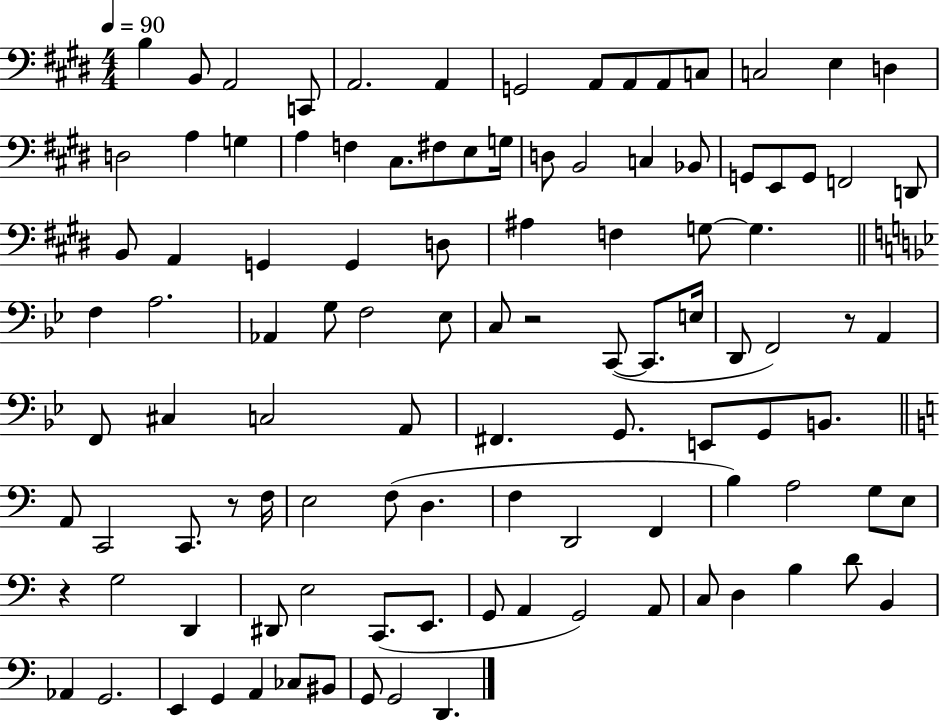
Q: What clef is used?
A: bass